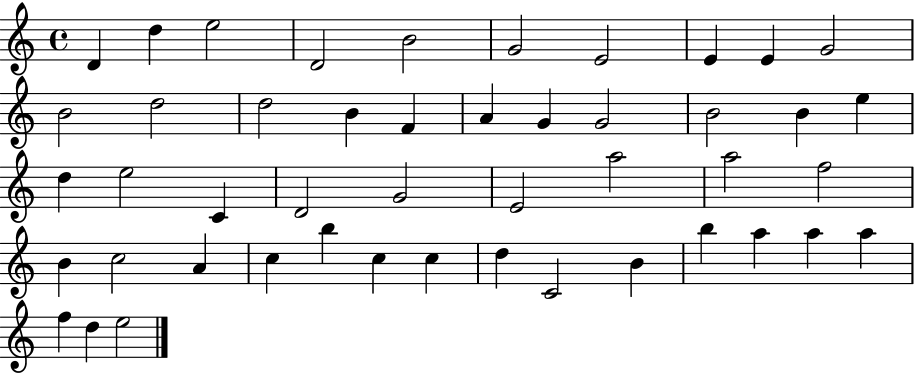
D4/q D5/q E5/h D4/h B4/h G4/h E4/h E4/q E4/q G4/h B4/h D5/h D5/h B4/q F4/q A4/q G4/q G4/h B4/h B4/q E5/q D5/q E5/h C4/q D4/h G4/h E4/h A5/h A5/h F5/h B4/q C5/h A4/q C5/q B5/q C5/q C5/q D5/q C4/h B4/q B5/q A5/q A5/q A5/q F5/q D5/q E5/h